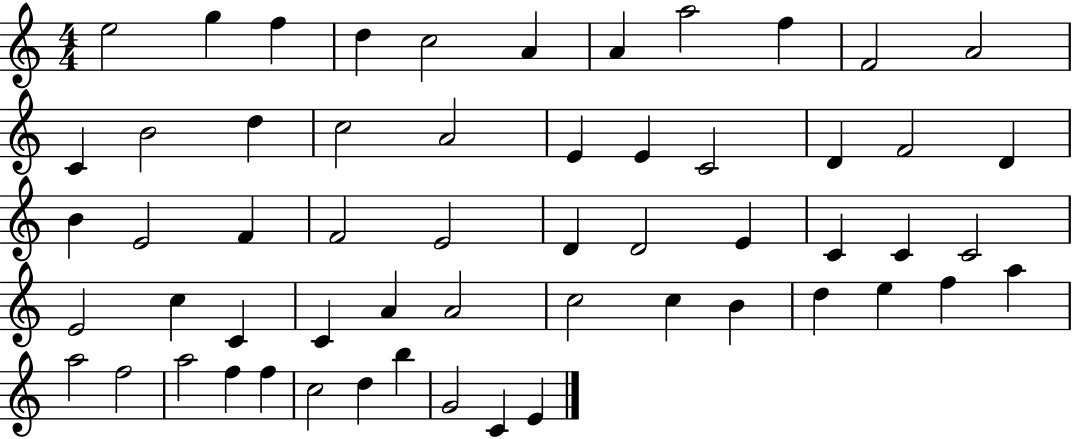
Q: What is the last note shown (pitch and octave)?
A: E4